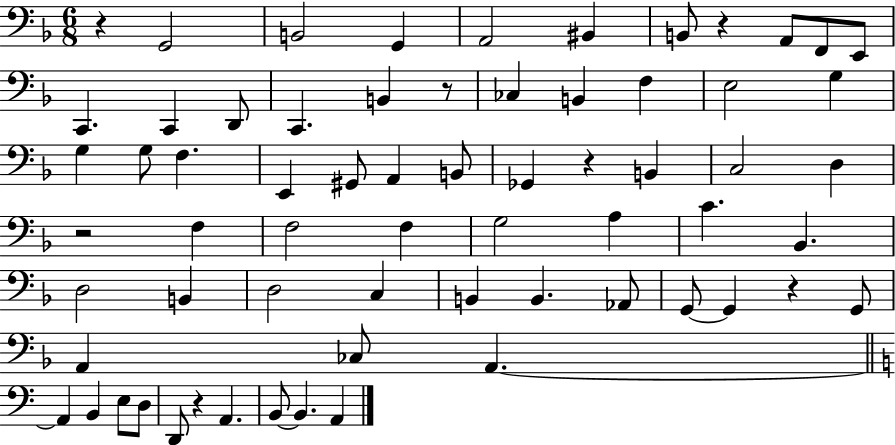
X:1
T:
M:6/8
L:1/8
K:F clef=bass
z2 G,,4 | =B,,4 G,,2 | A,,4 ^B,,2 | =B,, z2 A,, F,, E,, |
C,,3 C,,2 D,, | C,,3 =B,,2 z | _C,2 =B,,2 F,2 | E,4 G,2 |
G,2 G, F,3 | E,,2 ^G,, A,,2 =B,, | _G,,2 z2 =B,,2 | C,4 D,2 |
z4 F,2 | F,4 F,2 | G,4 A,2 | C3 B,,3 |
D,4 =B,,2 | D,4 C,2 | =B,,2 =B,,3 _A,, | G,,- G,,2 z2 G,, |
A,,2 _C, A,,3- ||
K:Am clef=bass
A,,2 B,,2 E, D, | D,, z2 A,,3 | B,,- B,,3 A,,2 |]